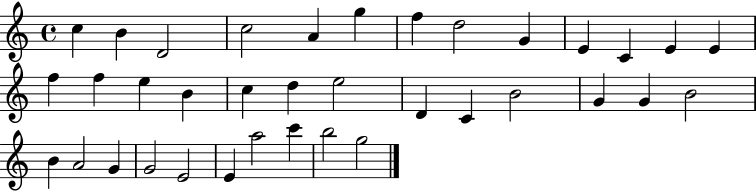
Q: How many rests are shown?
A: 0